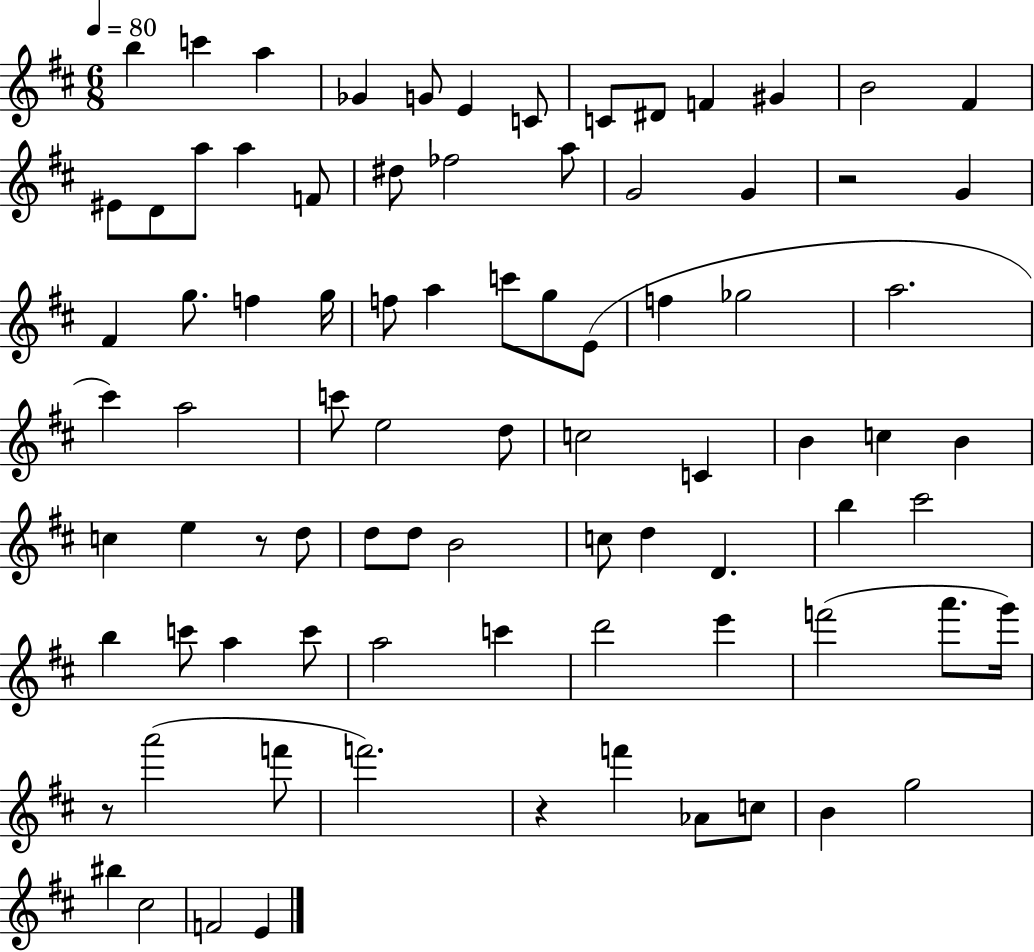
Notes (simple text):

B5/q C6/q A5/q Gb4/q G4/e E4/q C4/e C4/e D#4/e F4/q G#4/q B4/h F#4/q E#4/e D4/e A5/e A5/q F4/e D#5/e Fb5/h A5/e G4/h G4/q R/h G4/q F#4/q G5/e. F5/q G5/s F5/e A5/q C6/e G5/e E4/e F5/q Gb5/h A5/h. C#6/q A5/h C6/e E5/h D5/e C5/h C4/q B4/q C5/q B4/q C5/q E5/q R/e D5/e D5/e D5/e B4/h C5/e D5/q D4/q. B5/q C#6/h B5/q C6/e A5/q C6/e A5/h C6/q D6/h E6/q F6/h A6/e. G6/s R/e A6/h F6/e F6/h. R/q F6/q Ab4/e C5/e B4/q G5/h B#5/q C#5/h F4/h E4/q